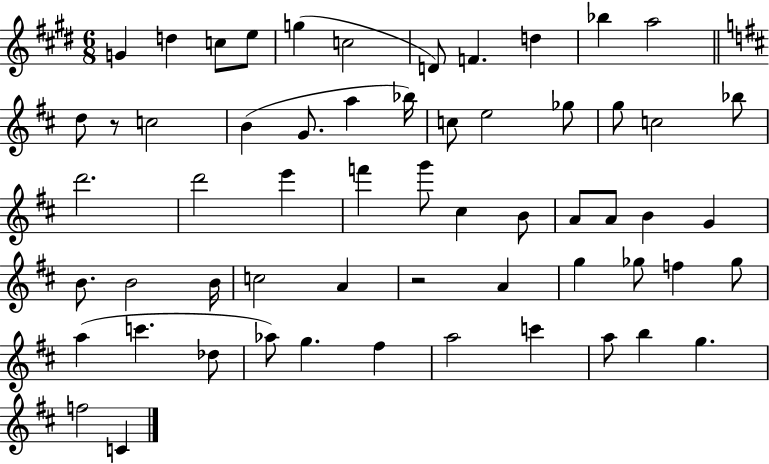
{
  \clef treble
  \numericTimeSignature
  \time 6/8
  \key e \major
  g'4 d''4 c''8 e''8 | g''4( c''2 | d'8) f'4. d''4 | bes''4 a''2 | \break \bar "||" \break \key d \major d''8 r8 c''2 | b'4( g'8. a''4 bes''16) | c''8 e''2 ges''8 | g''8 c''2 bes''8 | \break d'''2. | d'''2 e'''4 | f'''4 g'''8 cis''4 b'8 | a'8 a'8 b'4 g'4 | \break b'8. b'2 b'16 | c''2 a'4 | r2 a'4 | g''4 ges''8 f''4 ges''8 | \break a''4( c'''4. des''8 | aes''8) g''4. fis''4 | a''2 c'''4 | a''8 b''4 g''4. | \break f''2 c'4 | \bar "|."
}